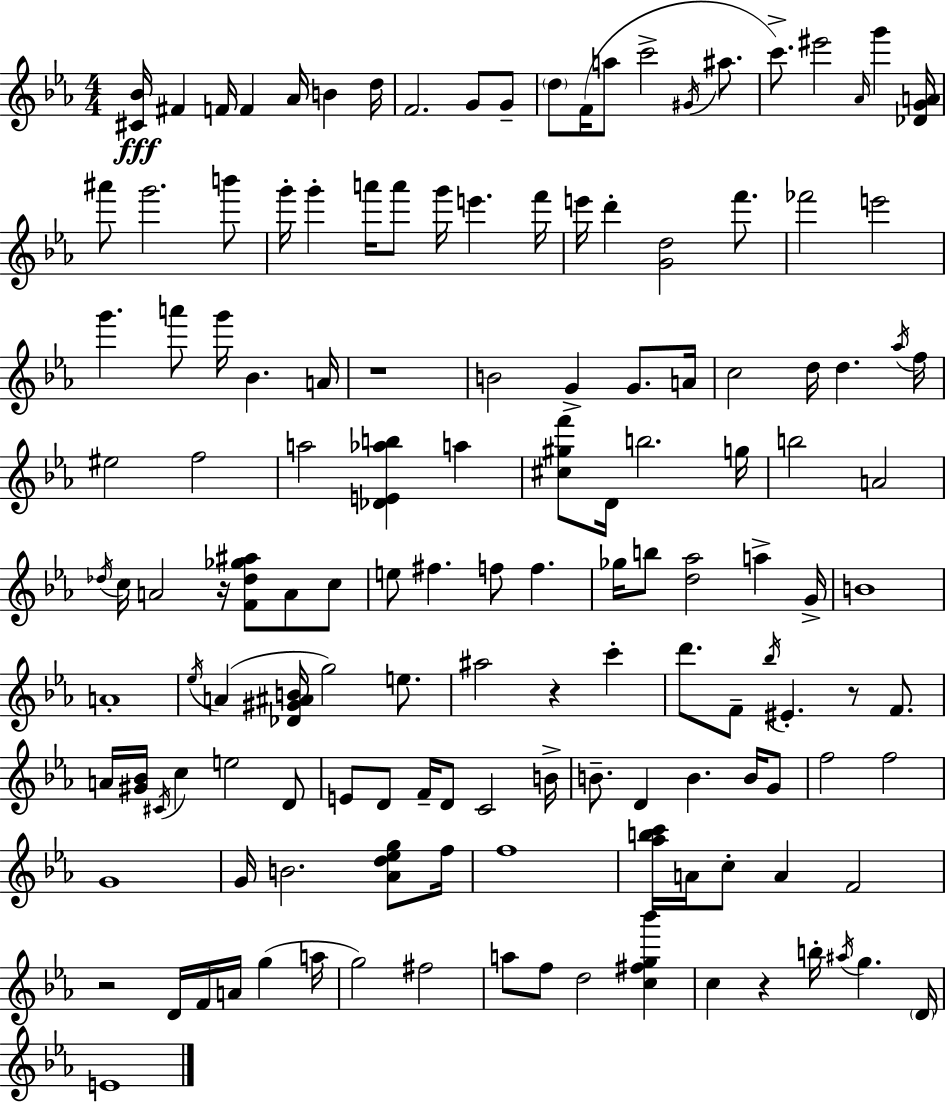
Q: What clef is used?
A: treble